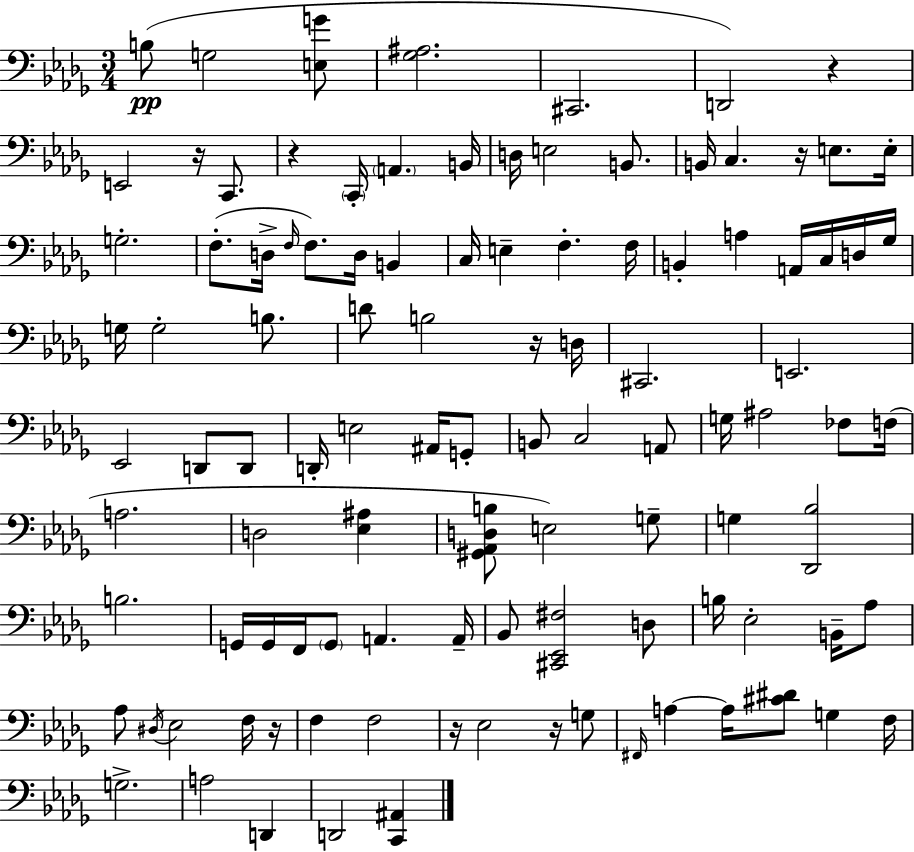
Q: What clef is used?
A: bass